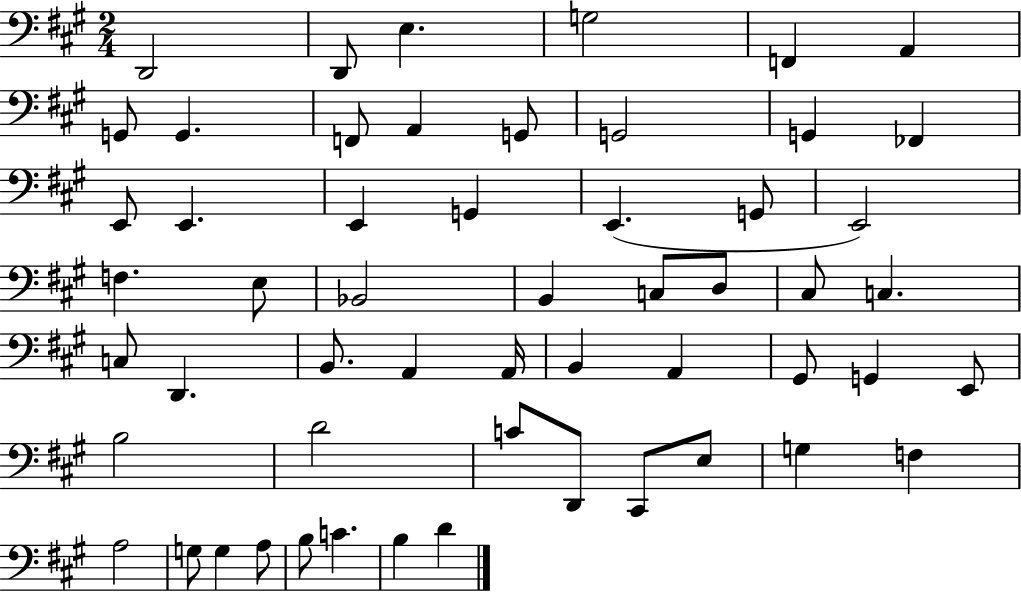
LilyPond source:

{
  \clef bass
  \numericTimeSignature
  \time 2/4
  \key a \major
  d,2 | d,8 e4. | g2 | f,4 a,4 | \break g,8 g,4. | f,8 a,4 g,8 | g,2 | g,4 fes,4 | \break e,8 e,4. | e,4 g,4 | e,4.( g,8 | e,2) | \break f4. e8 | bes,2 | b,4 c8 d8 | cis8 c4. | \break c8 d,4. | b,8. a,4 a,16 | b,4 a,4 | gis,8 g,4 e,8 | \break b2 | d'2 | c'8 d,8 cis,8 e8 | g4 f4 | \break a2 | g8 g4 a8 | b8 c'4. | b4 d'4 | \break \bar "|."
}